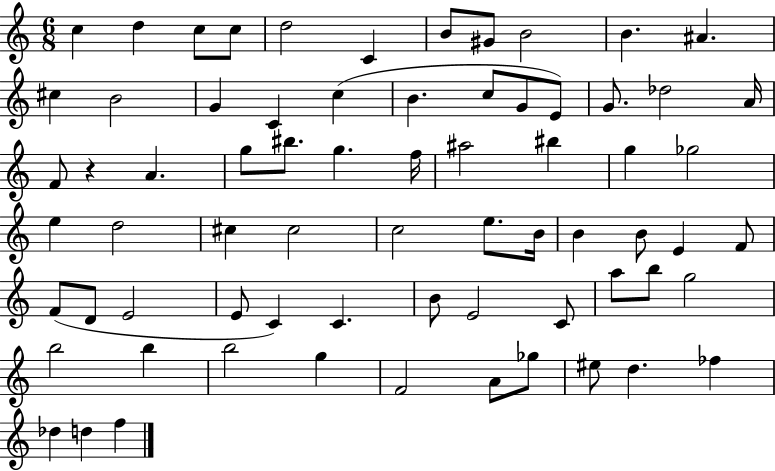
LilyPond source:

{
  \clef treble
  \numericTimeSignature
  \time 6/8
  \key c \major
  c''4 d''4 c''8 c''8 | d''2 c'4 | b'8 gis'8 b'2 | b'4. ais'4. | \break cis''4 b'2 | g'4 c'4 c''4( | b'4. c''8 g'8 e'8) | g'8. des''2 a'16 | \break f'8 r4 a'4. | g''8 bis''8. g''4. f''16 | ais''2 bis''4 | g''4 ges''2 | \break e''4 d''2 | cis''4 cis''2 | c''2 e''8. b'16 | b'4 b'8 e'4 f'8 | \break f'8( d'8 e'2 | e'8 c'4) c'4. | b'8 e'2 c'8 | a''8 b''8 g''2 | \break b''2 b''4 | b''2 g''4 | f'2 a'8 ges''8 | eis''8 d''4. fes''4 | \break des''4 d''4 f''4 | \bar "|."
}